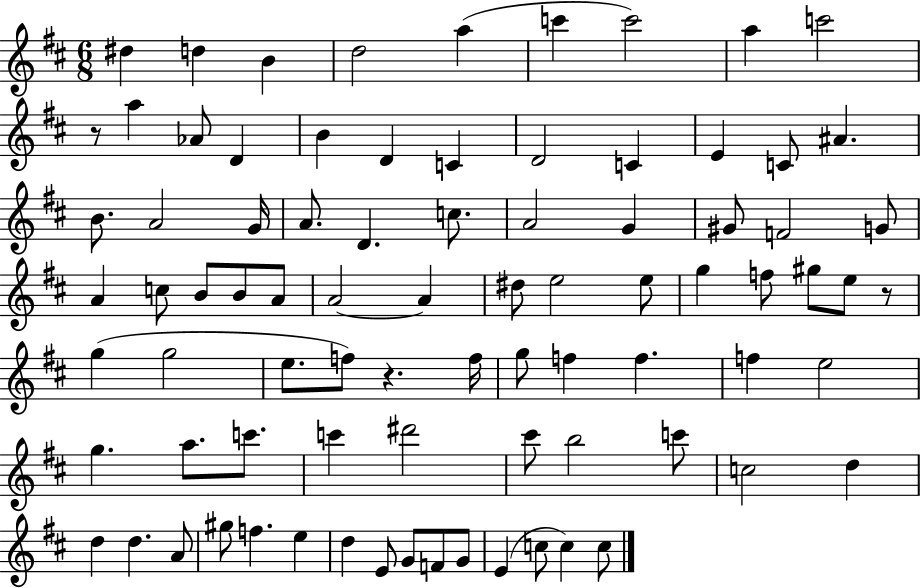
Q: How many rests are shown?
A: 3